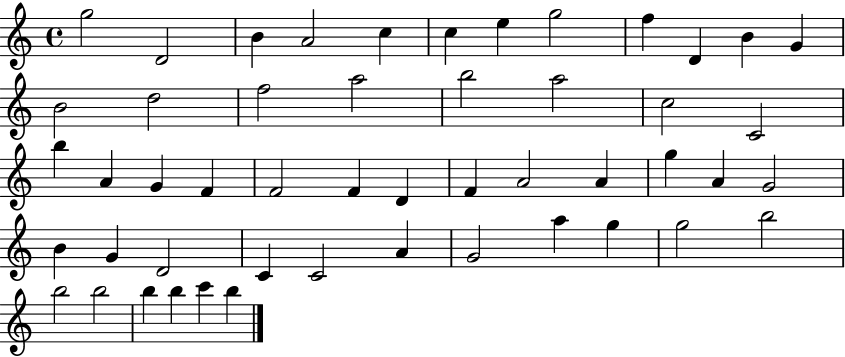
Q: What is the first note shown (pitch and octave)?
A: G5